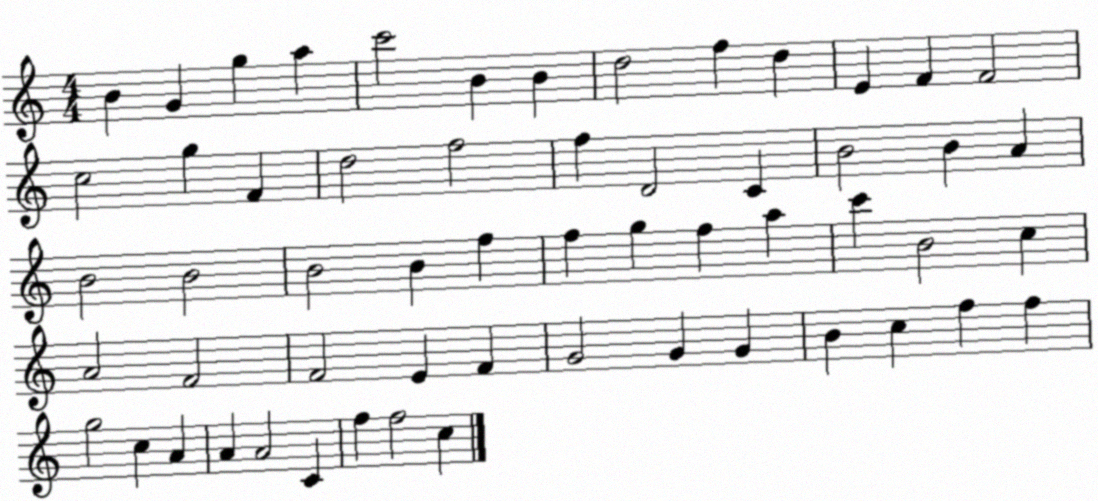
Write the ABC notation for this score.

X:1
T:
M:4/4
L:1/8
K:C
B2 G2 g2 a2 | c'4 B2 B2 | d4 f2 d2 | E2 F2 F4 |
c4 g2 F2 | d4 f4 | f2 D4 C2 | B4 B2 A2 |
B4 B4 | B4 B2 f2 | f2 g2 f2 a2 | c'2 B4 c2 |
A4 F4 | F4 E2 F2 | G4 G2 G2 | B2 c2 f2 f2 |
g4 c2 A2 | A2 A4 C2 | f2 f4 c2 |]